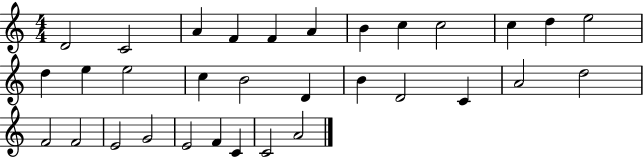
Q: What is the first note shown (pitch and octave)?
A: D4